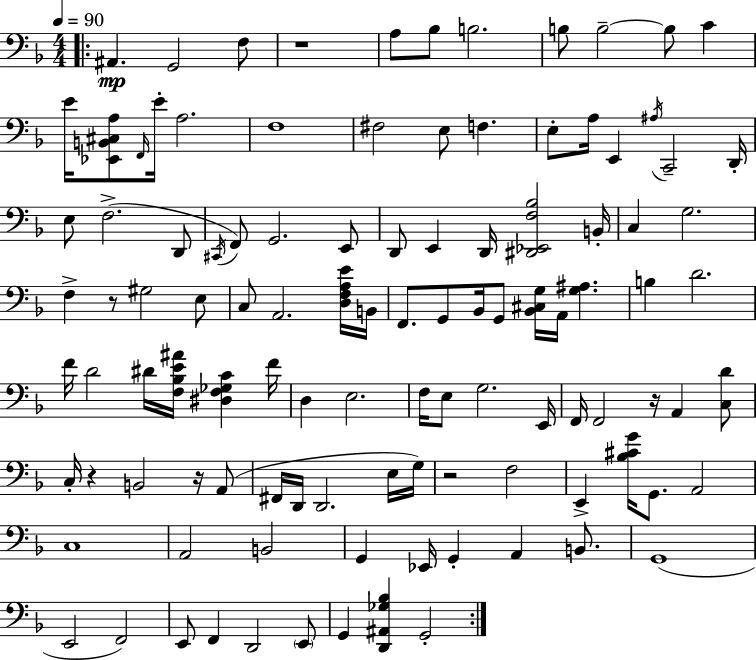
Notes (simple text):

A#2/q. G2/h F3/e R/w A3/e Bb3/e B3/h. B3/e B3/h B3/e C4/q E4/s [Eb2,B2,C#3,A3]/e {F2/s} E4/s A3/h. F3/w F#3/h E3/e F3/q. E3/e A3/s E2/q {A#3/s} C2/h D2/s E3/e F3/h. D2/e {C#2/s} F2/e G2/h. E2/e D2/e E2/q D2/s [D#2,Eb2,F3,Bb3]/h B2/s C3/q G3/h. F3/q R/e G#3/h E3/e C3/e A2/h. [D3,F3,A3,E4]/s B2/s F2/e. G2/e Bb2/s G2/e [Bb2,C#3,G3]/s A2/s [G3,A#3]/q. B3/q D4/h. F4/s D4/h D#4/s [F3,Bb3,E4,A#4]/s [D#3,F3,Gb3,C4]/q F4/s D3/q E3/h. F3/s E3/e G3/h. E2/s F2/s F2/h R/s A2/q [C3,D4]/e C3/s R/q B2/h R/s A2/e F#2/s D2/s D2/h. E3/s G3/s R/h F3/h E2/q [Bb3,C#4,G4]/s G2/e. A2/h C3/w A2/h B2/h G2/q Eb2/s G2/q A2/q B2/e. G2/w E2/h F2/h E2/e F2/q D2/h E2/e G2/q [D2,A#2,Gb3,Bb3]/q G2/h